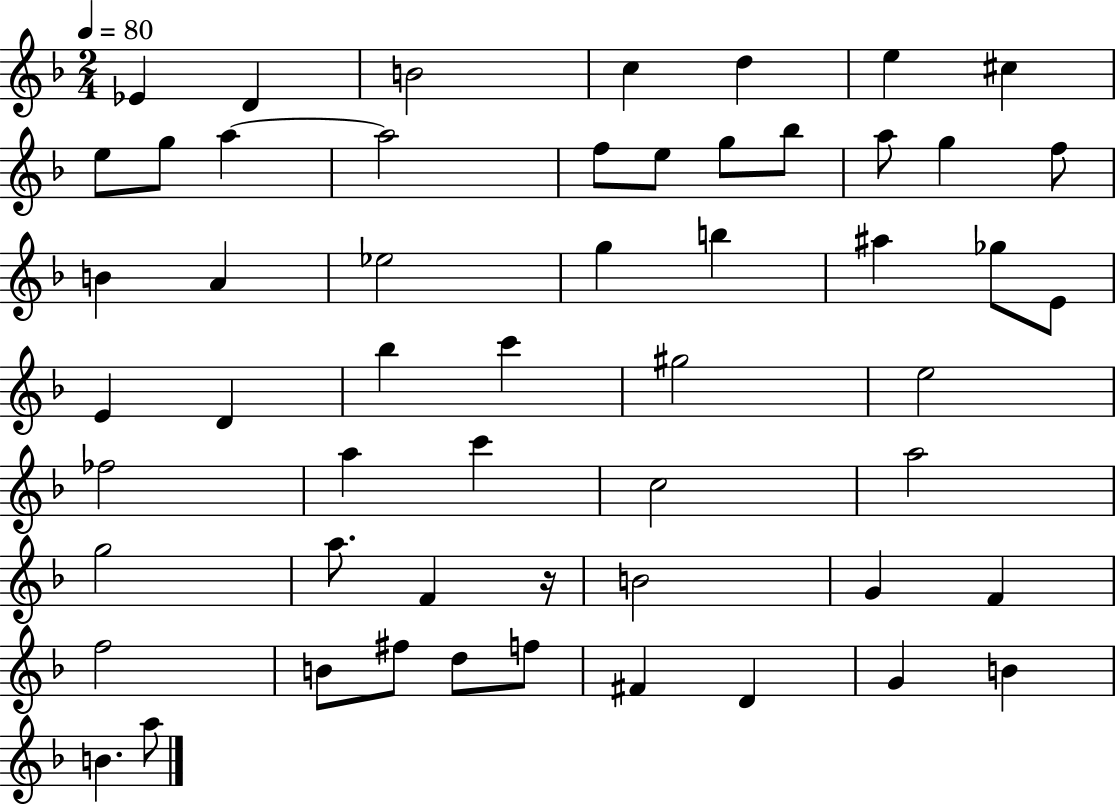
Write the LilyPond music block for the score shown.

{
  \clef treble
  \numericTimeSignature
  \time 2/4
  \key f \major
  \tempo 4 = 80
  ees'4 d'4 | b'2 | c''4 d''4 | e''4 cis''4 | \break e''8 g''8 a''4~ | a''2 | f''8 e''8 g''8 bes''8 | a''8 g''4 f''8 | \break b'4 a'4 | ees''2 | g''4 b''4 | ais''4 ges''8 e'8 | \break e'4 d'4 | bes''4 c'''4 | gis''2 | e''2 | \break fes''2 | a''4 c'''4 | c''2 | a''2 | \break g''2 | a''8. f'4 r16 | b'2 | g'4 f'4 | \break f''2 | b'8 fis''8 d''8 f''8 | fis'4 d'4 | g'4 b'4 | \break b'4. a''8 | \bar "|."
}